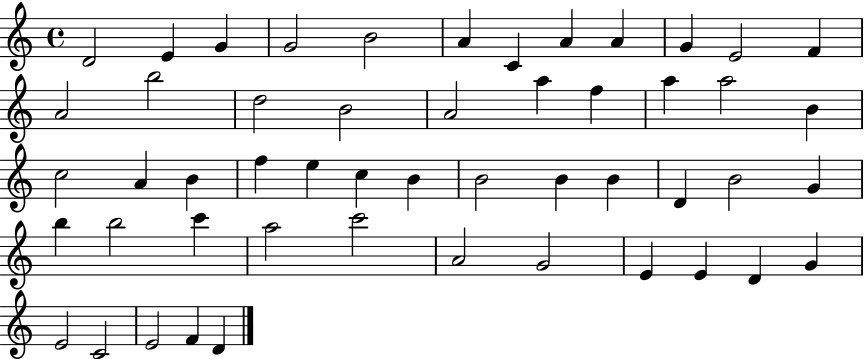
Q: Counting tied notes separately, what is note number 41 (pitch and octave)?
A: A4